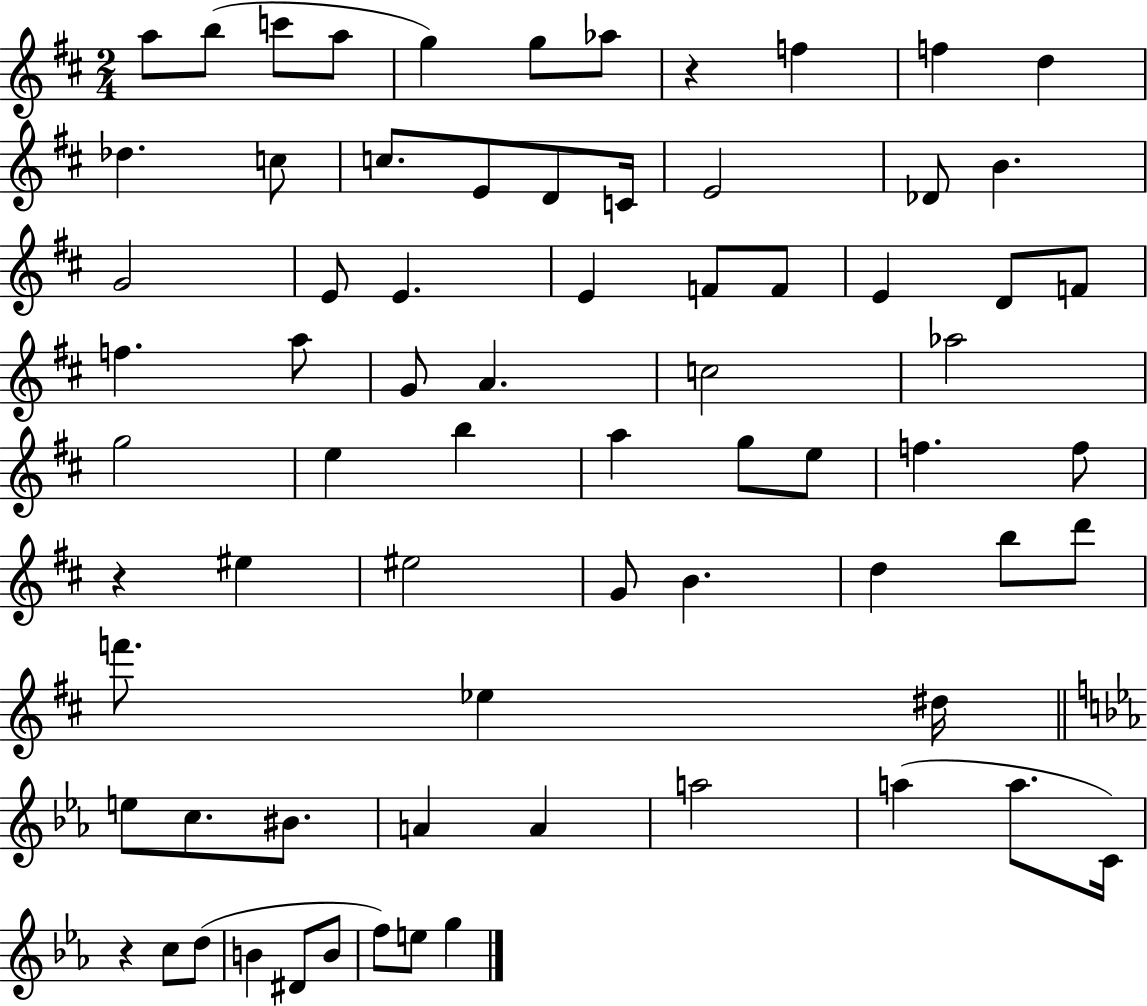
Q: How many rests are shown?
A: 3